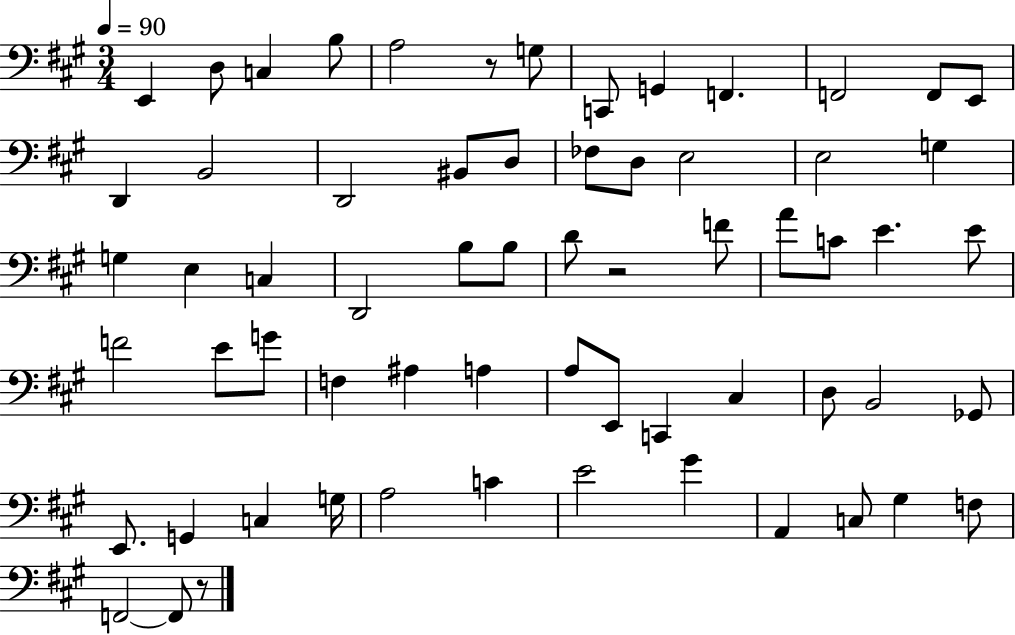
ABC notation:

X:1
T:
M:3/4
L:1/8
Q:1/4=90
K:A clef=bass
E,,2 D, =C,2 B, | A,4 z =G, | =C,, =G,,2 =F,,3 | =F,,4 =F,, E,, |
D,,2 B,,4 | D,,4 ^B,, D, | _F, D, E,4 | E,4 =G,2 |
=G,2 E,2 =C,2 | D,,4 B, B, | D z4 =F | A =C E3 E |
=F4 E =G | =F,2 ^A,2 =A,2 | A, E,, =C,,2 ^C,2 | D, B,,4 _G,, |
E,,3/2 =G,,2 =C,2 =G,/2 | A,4 =C2 | E4 G2 | A,,2 =C, G,2 =F, |
=F,,4- =F,, z |]